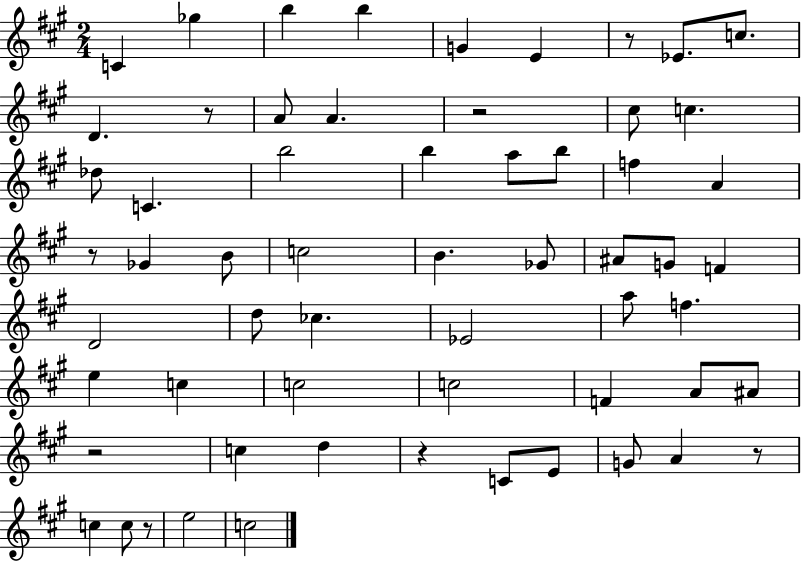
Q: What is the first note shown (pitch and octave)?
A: C4